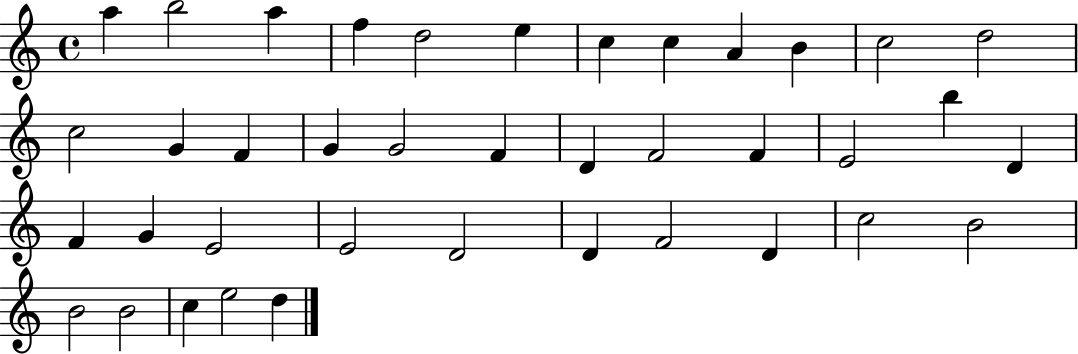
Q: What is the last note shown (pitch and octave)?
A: D5